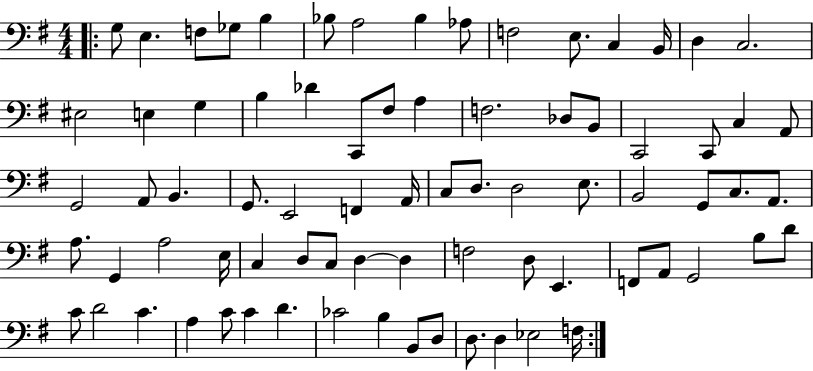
G3/e E3/q. F3/e Gb3/e B3/q Bb3/e A3/h Bb3/q Ab3/e F3/h E3/e. C3/q B2/s D3/q C3/h. E#3/h E3/q G3/q B3/q Db4/q C2/e F#3/e A3/q F3/h. Db3/e B2/e C2/h C2/e C3/q A2/e G2/h A2/e B2/q. G2/e. E2/h F2/q A2/s C3/e D3/e. D3/h E3/e. B2/h G2/e C3/e. A2/e. A3/e. G2/q A3/h E3/s C3/q D3/e C3/e D3/q D3/q F3/h D3/e E2/q. F2/e A2/e G2/h B3/e D4/e C4/e D4/h C4/q. A3/q C4/e C4/q D4/q. Cb4/h B3/q B2/e D3/e D3/e. D3/q Eb3/h F3/s